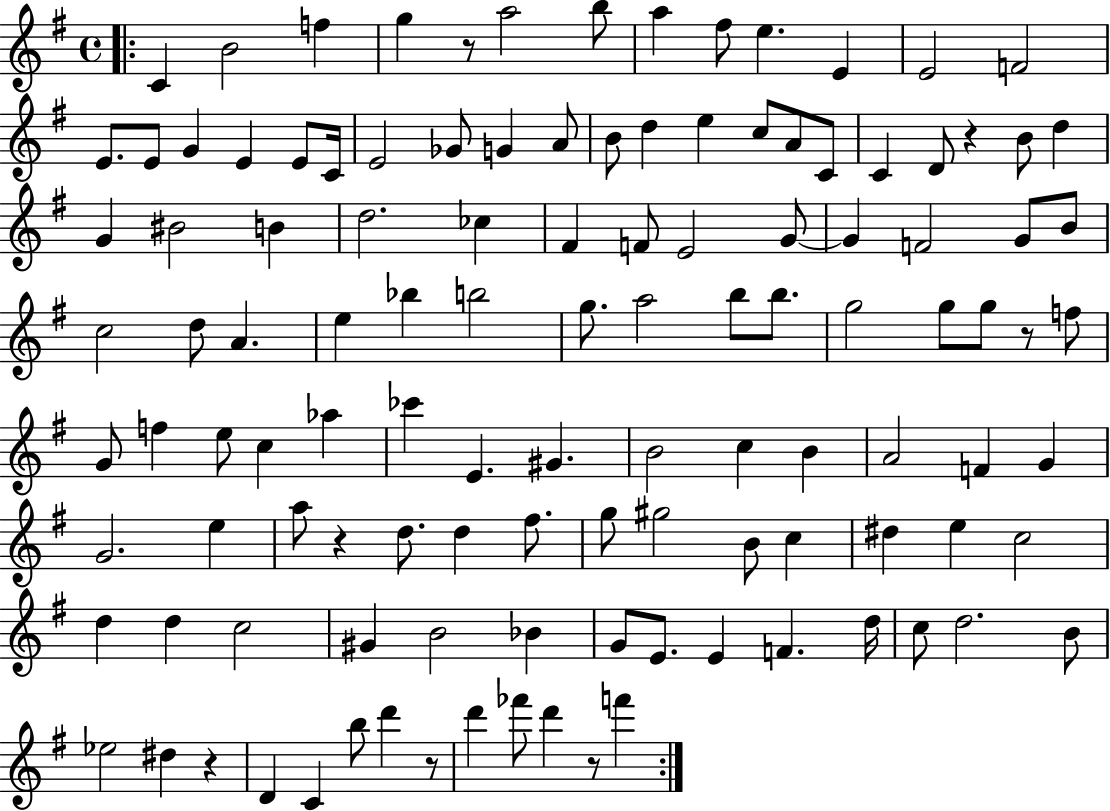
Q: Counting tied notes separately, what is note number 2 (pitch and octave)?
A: B4